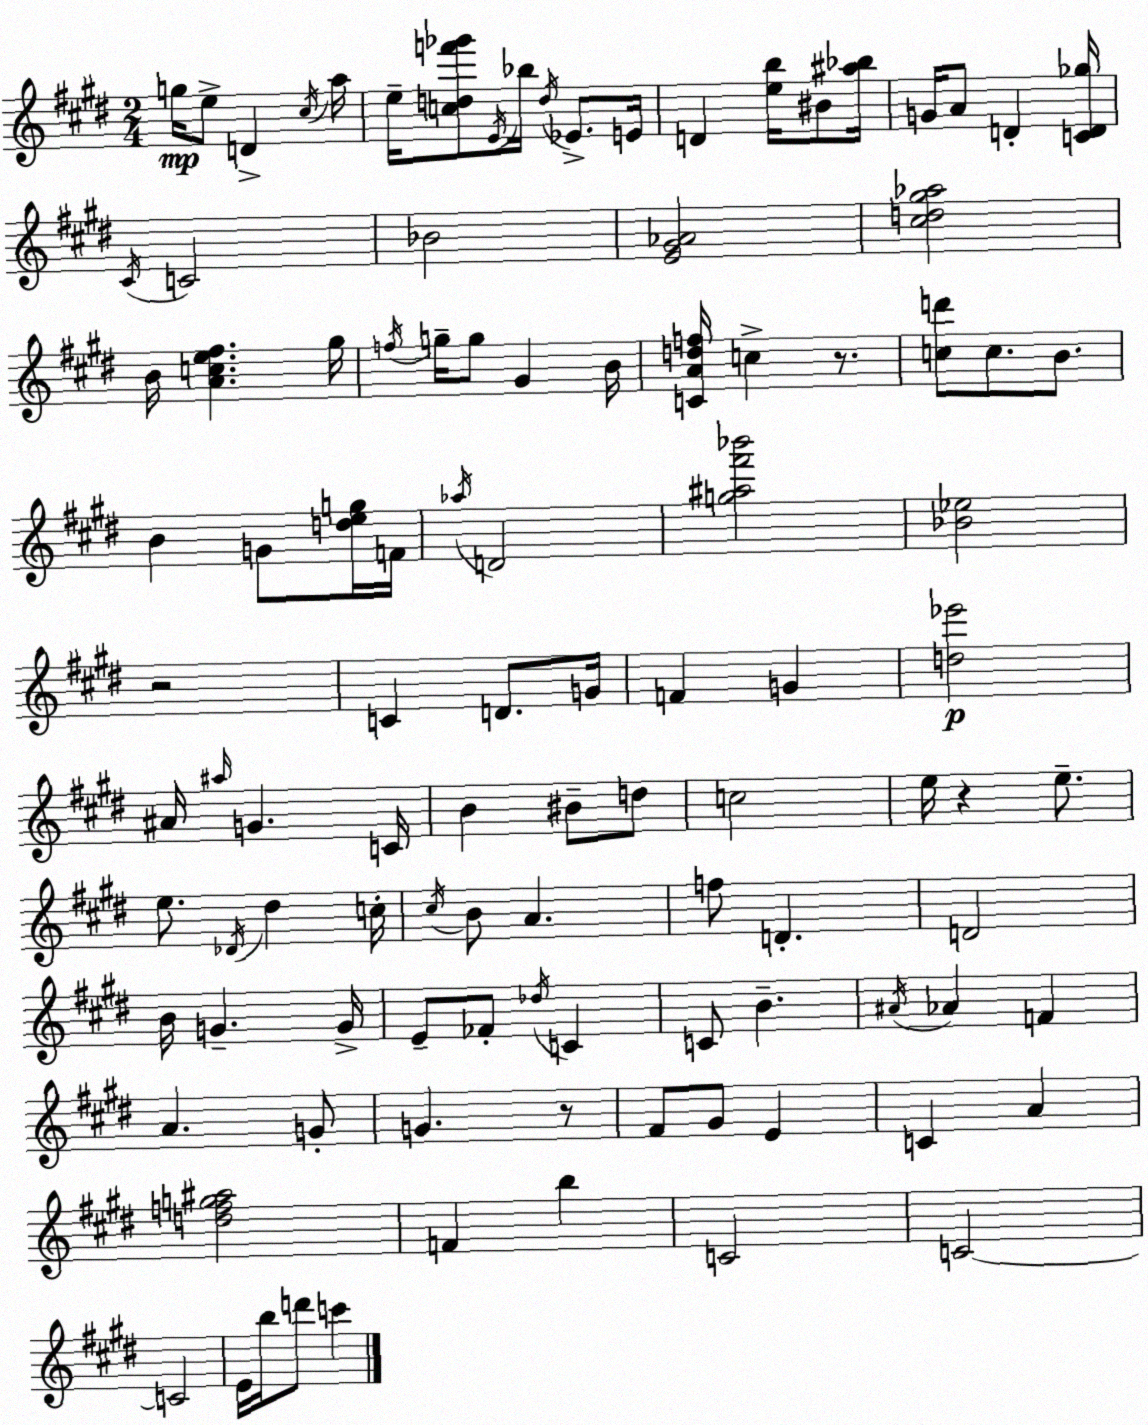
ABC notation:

X:1
T:
M:2/4
L:1/8
K:E
!mp!=g/2 !accent!e !accent!=D2 {/c/2} a/2 | !tenuto!e/2 [=c=d=f'_g'] {/E/2} _b/2 {/=d/2} !accent!_E3/2 =E/2 | =D2 [eb]/2 ^B [^a_b]/2 | =G/2 A .=D2 [=C=D_g]/2 |
{/C/2} =C4 | _B4 | [EG_A]4 | [c=dg_a]4 |
B/2 [A=cef]3 g/2 | {/=f/2} !tenuto!=g/2 =g ^G2 B/2 | [=CA=d=f]/2 !accent!=c2 z3/2 | [=c=d'] =c3/2 B3/2 |
B2 =G [=de=g]/2 =F/2 | {/_a/2} =D4 | [=g^af'_b']4 | [_B_e]4 |
z4 | =C2 =D3/2 =G/2 | =F2 =G2 | !p![=d_e']4 |
^A/2 {^a/2} =G3 =C/2 | B2 !tenuto!^B =d | =c4 | e/2 z2 !tenuto!e3/2 |
e3/2 {/_D/2} ^d2 .=c/2 | {/c/2} B A3 | =f .=D3 | =D4 |
B/2 !tenuto!=G3 !accent!=G/2 | !tenuto!E ._F {/_d/2} =C2 | =C !tenuto!B3 | {/^A/2} _A2 =F2 |
A3 .=G | =G3 z | F G E2 | =C2 A2 |
[=d=f=g^a]4 | =F2 b2 | =C4 | =C4- |
=C4 | E/2 b/2 =d' =c'2 |]